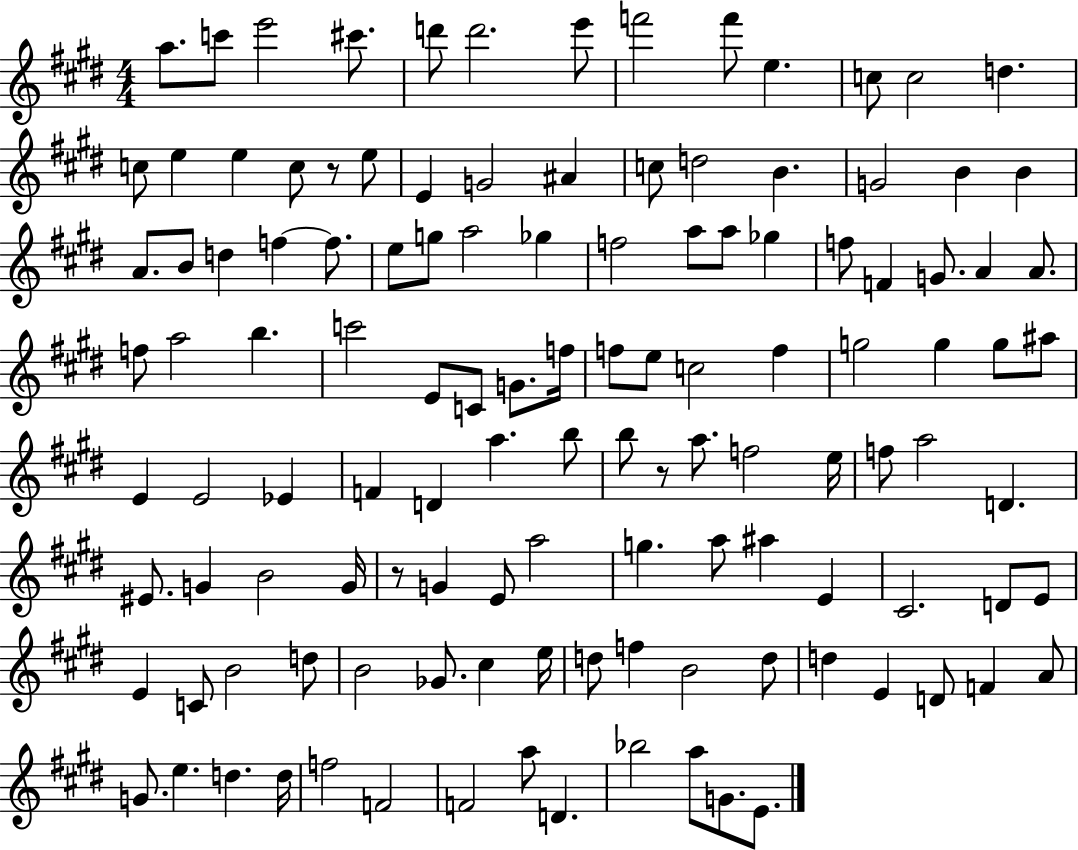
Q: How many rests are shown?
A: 3